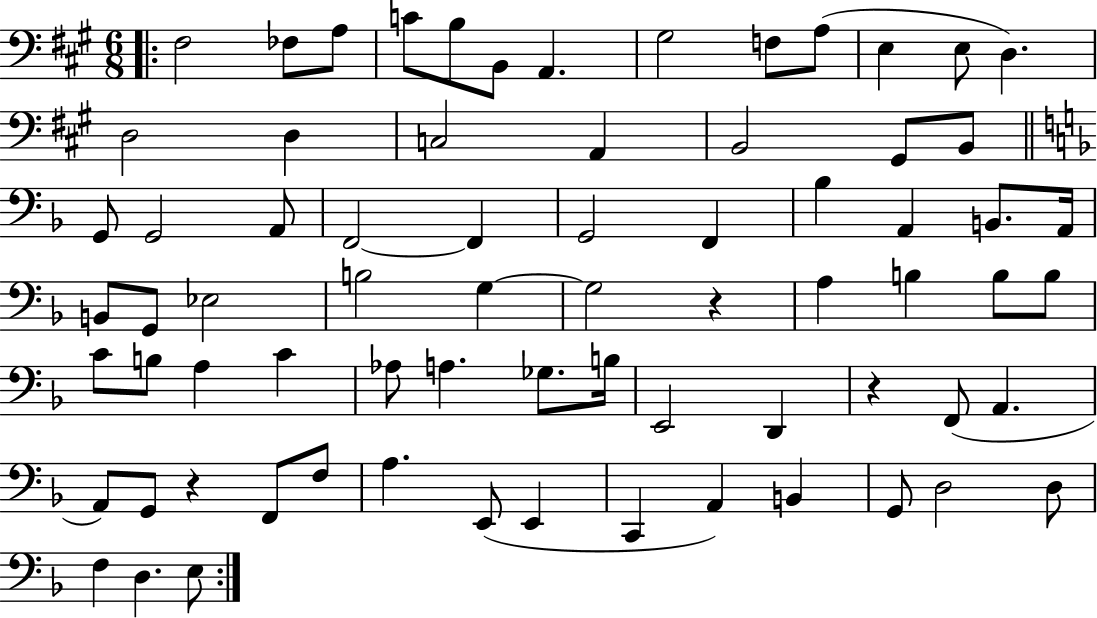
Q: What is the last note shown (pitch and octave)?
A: E3